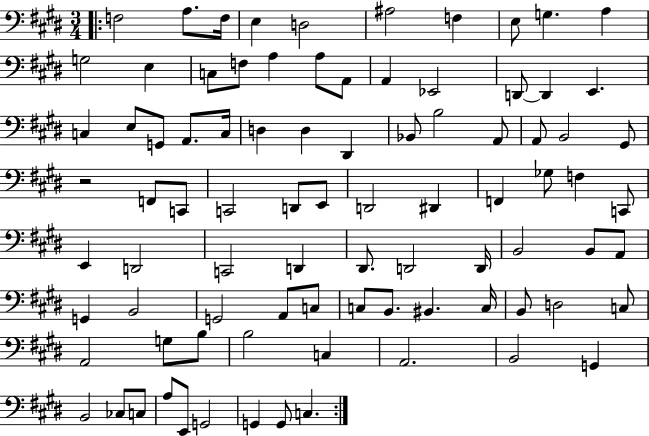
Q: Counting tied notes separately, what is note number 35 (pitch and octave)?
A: B2